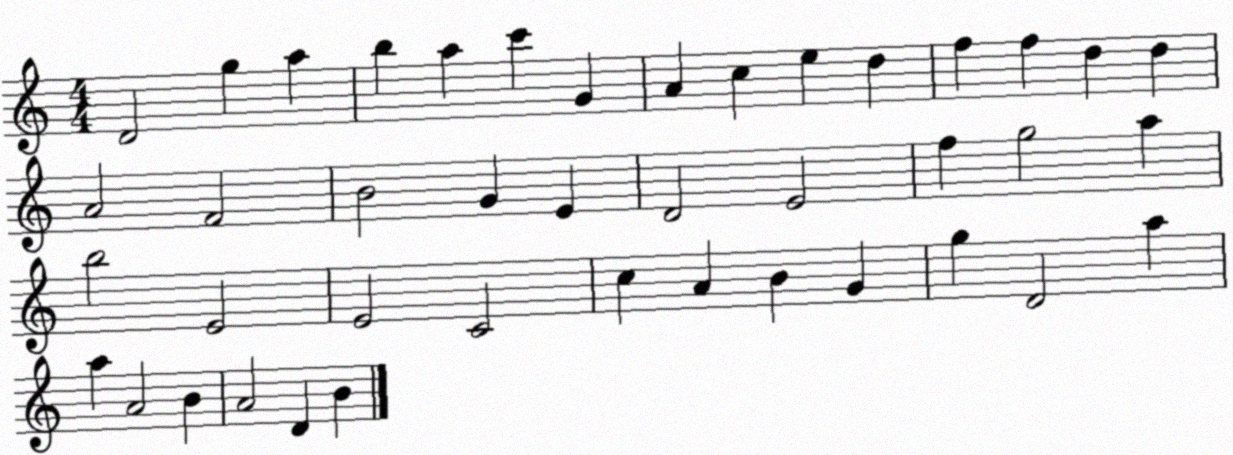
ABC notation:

X:1
T:
M:4/4
L:1/8
K:C
D4 g2 a2 | b2 a2 c'2 G2 | A2 c2 e2 d2 | f2 f2 d2 d2 |
A4 F4 | B4 G2 E2 | D4 E4 | f2 g4 a2 |
b4 E4 | E4 C4 | c2 A2 B2 G2 | g2 D4 a2 |
a2 A4 B2 | A4 D2 B2 |]